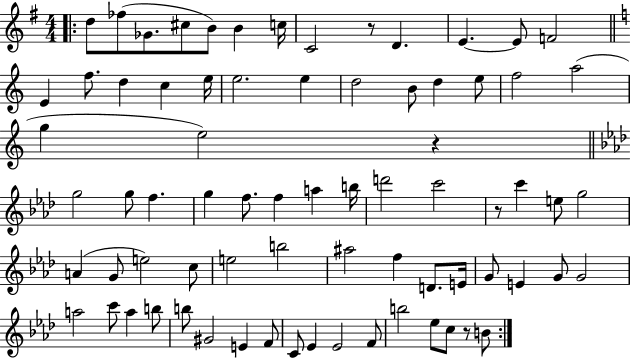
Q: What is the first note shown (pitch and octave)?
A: D5